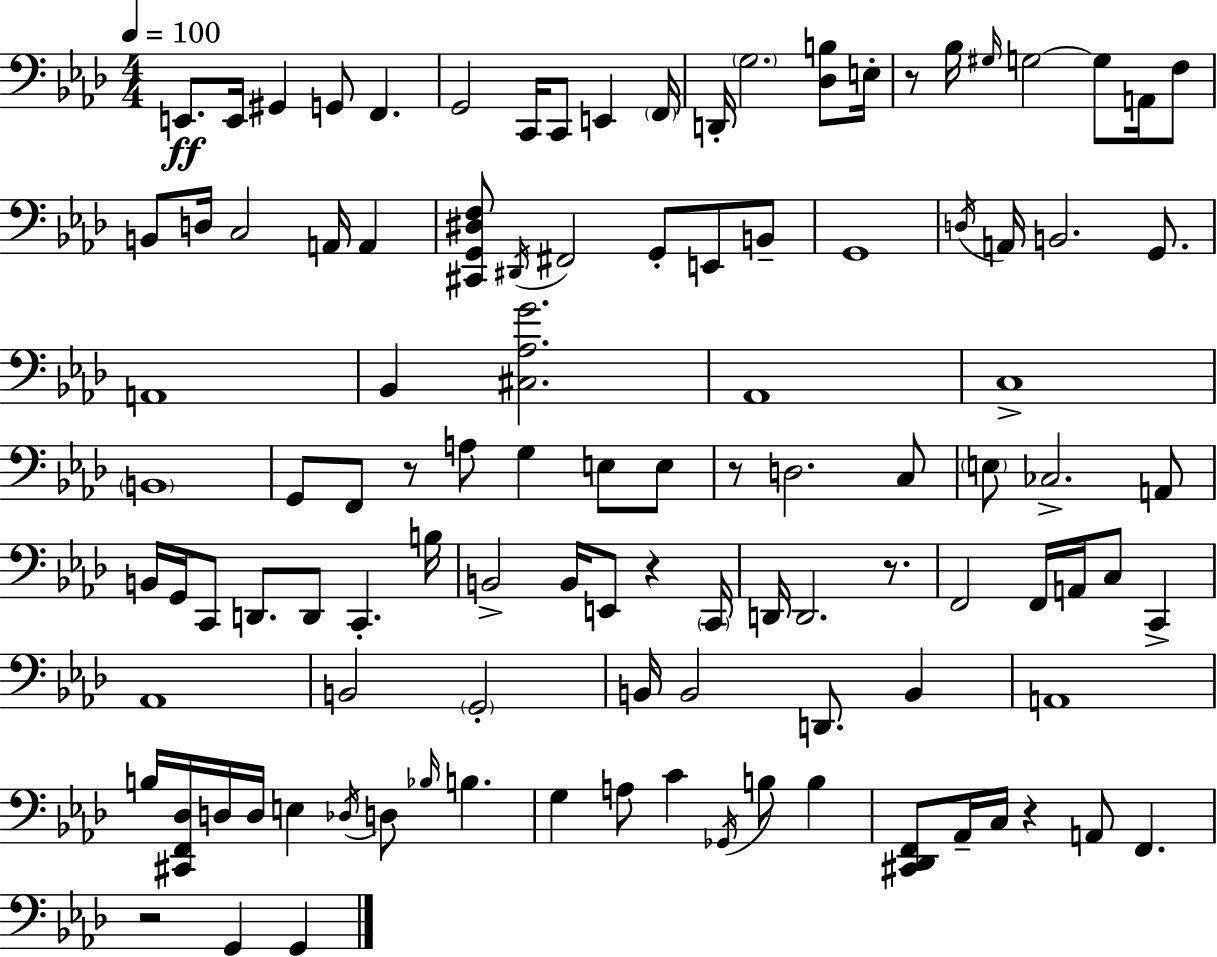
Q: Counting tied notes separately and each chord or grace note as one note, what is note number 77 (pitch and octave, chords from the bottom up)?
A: D2